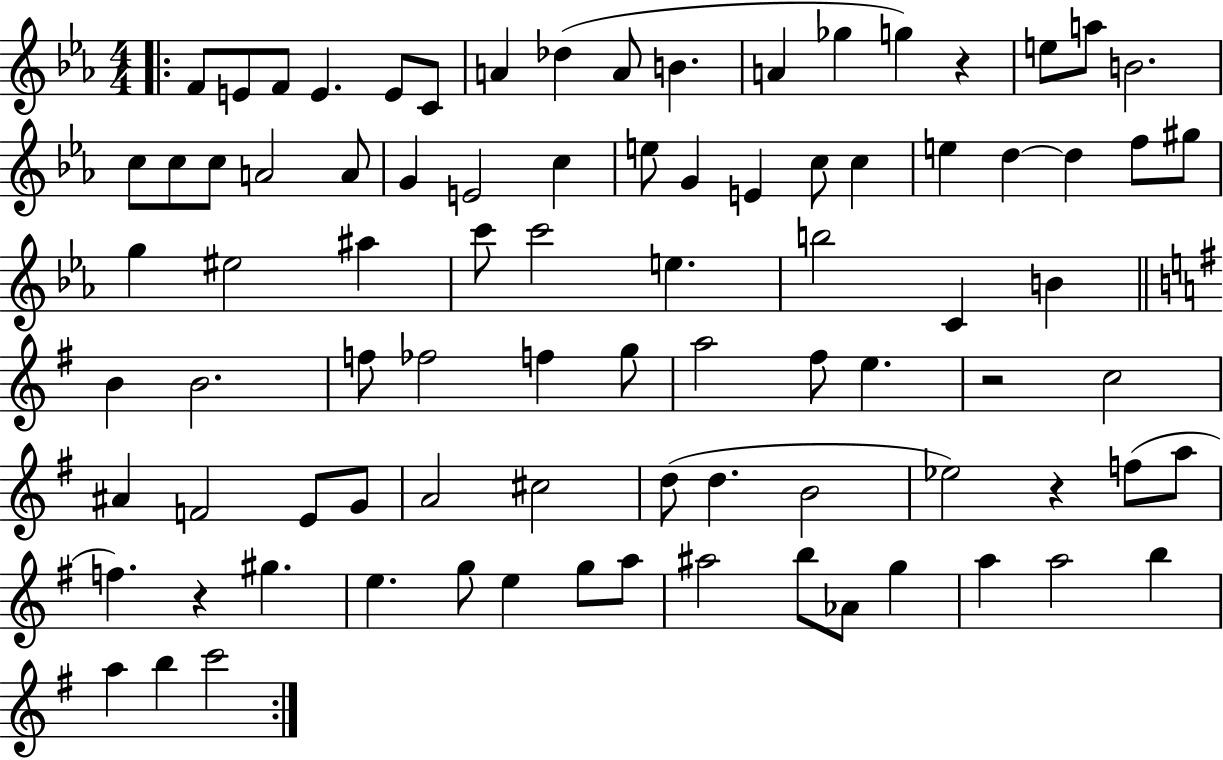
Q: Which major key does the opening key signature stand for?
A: Eb major